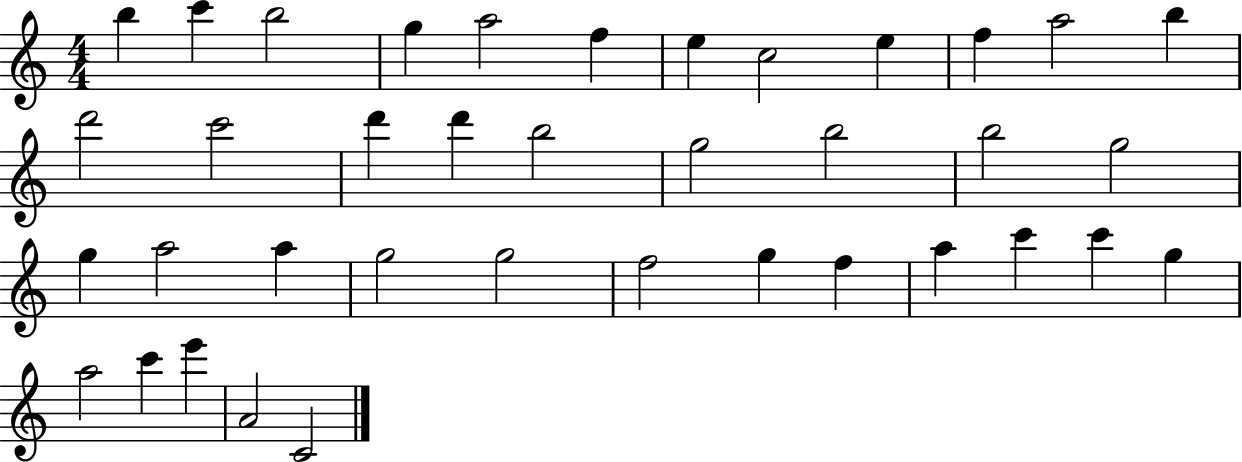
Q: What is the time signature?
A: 4/4